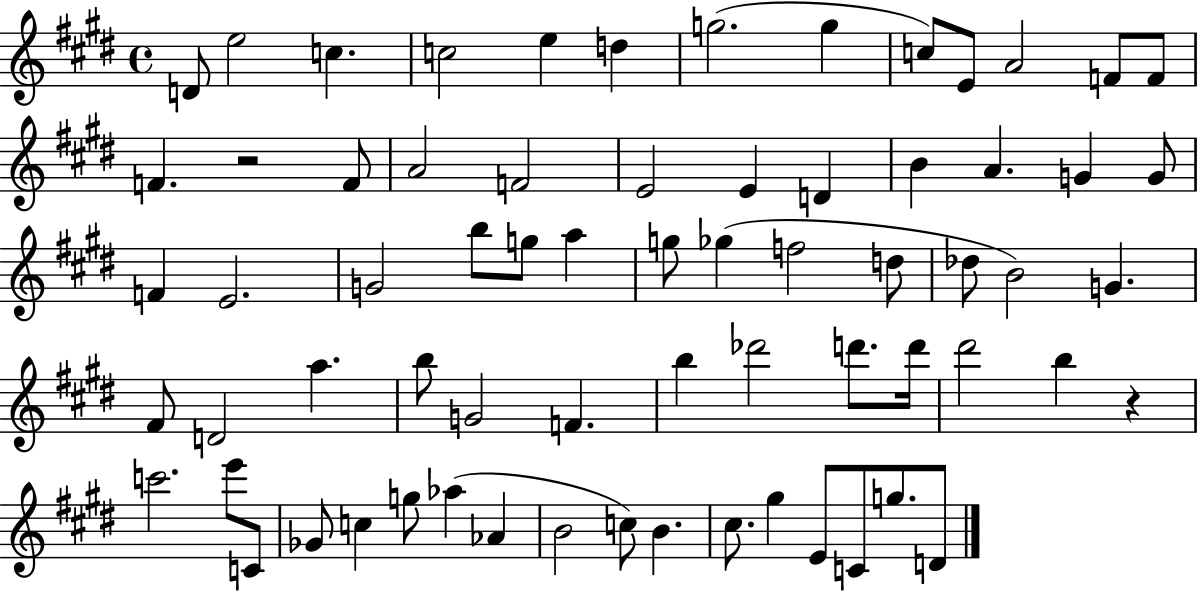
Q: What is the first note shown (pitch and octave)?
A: D4